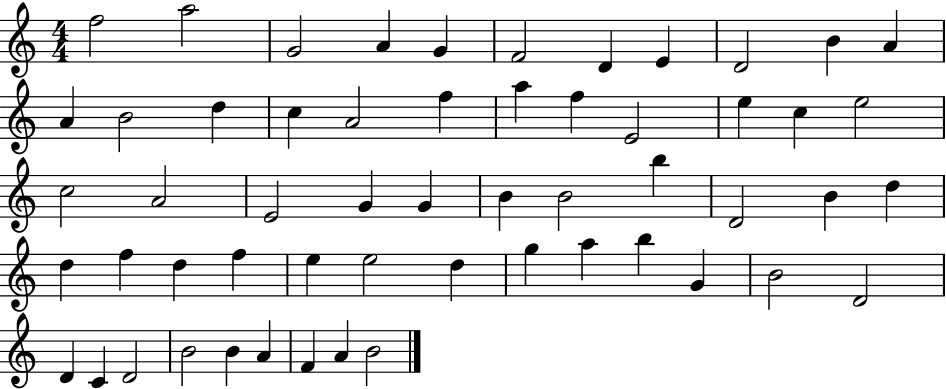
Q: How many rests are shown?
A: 0